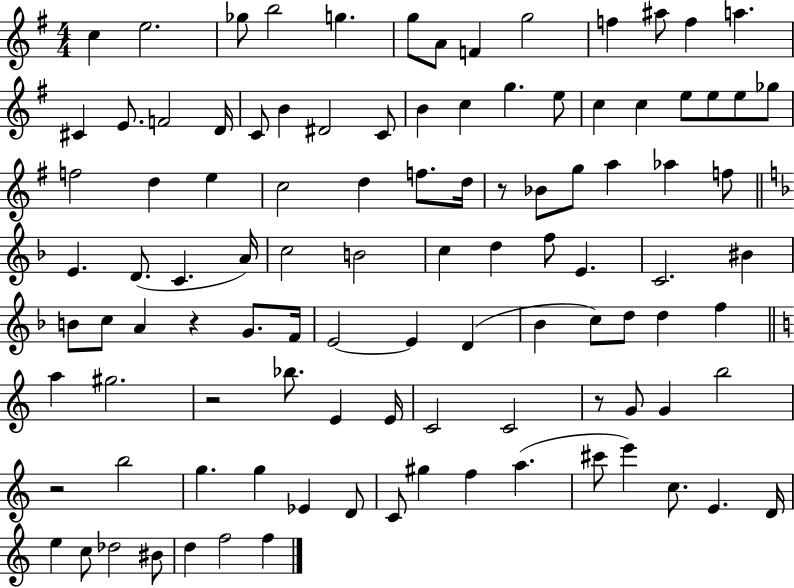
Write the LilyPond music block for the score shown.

{
  \clef treble
  \numericTimeSignature
  \time 4/4
  \key g \major
  c''4 e''2. | ges''8 b''2 g''4. | g''8 a'8 f'4 g''2 | f''4 ais''8 f''4 a''4. | \break cis'4 e'8. f'2 d'16 | c'8 b'4 dis'2 c'8 | b'4 c''4 g''4. e''8 | c''4 c''4 e''8 e''8 e''8 ges''8 | \break f''2 d''4 e''4 | c''2 d''4 f''8. d''16 | r8 bes'8 g''8 a''4 aes''4 f''8 | \bar "||" \break \key d \minor e'4. d'8.( c'4. a'16) | c''2 b'2 | c''4 d''4 f''8 e'4. | c'2. bis'4 | \break b'8 c''8 a'4 r4 g'8. f'16 | e'2~ e'4 d'4( | bes'4 c''8) d''8 d''4 f''4 | \bar "||" \break \key c \major a''4 gis''2. | r2 bes''8. e'4 e'16 | c'2 c'2 | r8 g'8 g'4 b''2 | \break r2 b''2 | g''4. g''4 ees'4 d'8 | c'8 gis''4 f''4 a''4.( | cis'''8 e'''4) c''8. e'4. d'16 | \break e''4 c''8 des''2 bis'8 | d''4 f''2 f''4 | \bar "|."
}